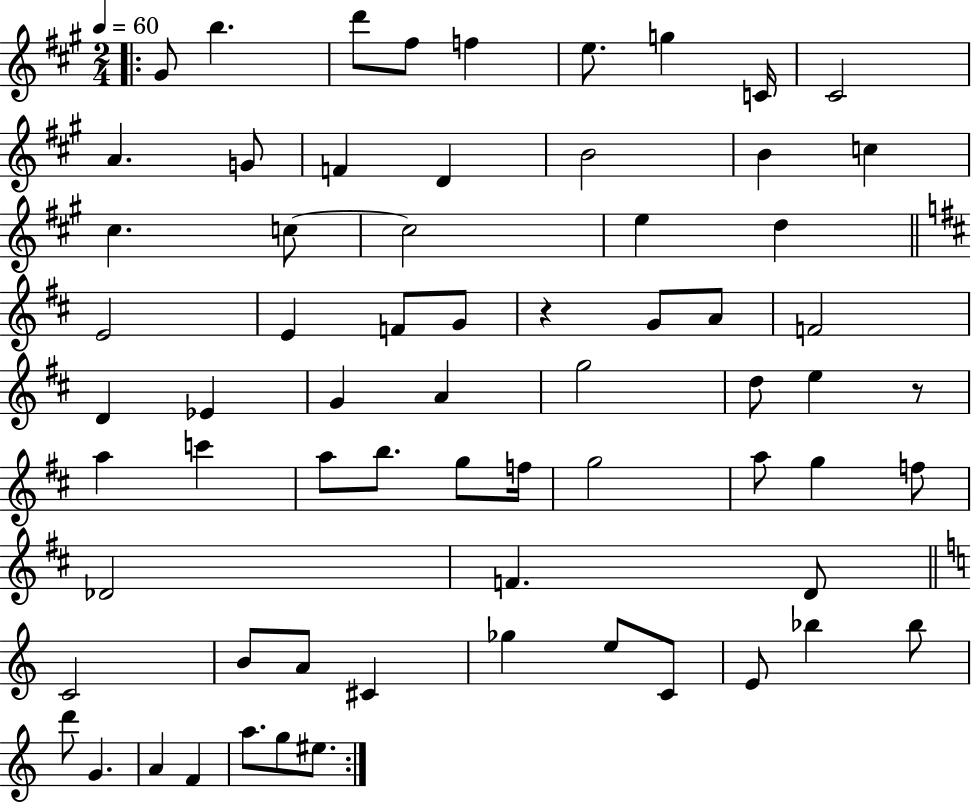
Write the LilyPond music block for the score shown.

{
  \clef treble
  \numericTimeSignature
  \time 2/4
  \key a \major
  \tempo 4 = 60
  \repeat volta 2 { \bar ".|:" gis'8 b''4. | d'''8 fis''8 f''4 | e''8. g''4 c'16 | cis'2 | \break a'4. g'8 | f'4 d'4 | b'2 | b'4 c''4 | \break cis''4. c''8~ | c''2 | e''4 d''4 | \bar "||" \break \key d \major e'2 | e'4 f'8 g'8 | r4 g'8 a'8 | f'2 | \break d'4 ees'4 | g'4 a'4 | g''2 | d''8 e''4 r8 | \break a''4 c'''4 | a''8 b''8. g''8 f''16 | g''2 | a''8 g''4 f''8 | \break des'2 | f'4. d'8 | \bar "||" \break \key c \major c'2 | b'8 a'8 cis'4 | ges''4 e''8 c'8 | e'8 bes''4 bes''8 | \break d'''8 g'4. | a'4 f'4 | a''8. g''8 eis''8. | }
}